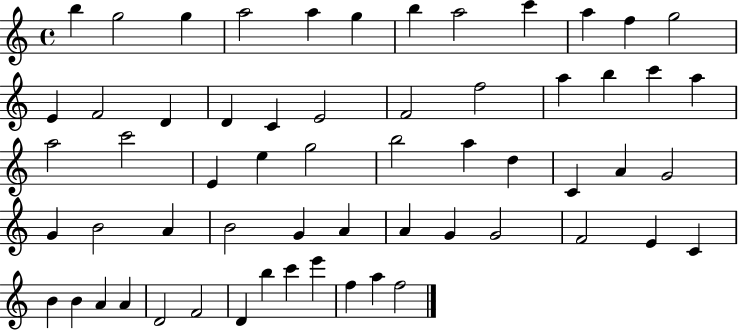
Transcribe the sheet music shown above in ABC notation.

X:1
T:
M:C
L:1/8
K:C
b2 g4 g2 | a4 a2 g2 | b2 a4 c'2 | a2 f2 g4 |
E2 F4 D2 | D2 C2 E4 | F4 f4 | a2 b2 c'2 a2 |
a4 c'4 | E2 e2 g4 | b4 a2 d2 | C2 A2 G4 |
G2 B4 A2 | B4 G2 A2 | A2 G2 G4 | F4 E2 C2 |
B2 B2 A2 A2 | D4 F4 | D2 b2 c'2 e'2 | f2 a2 f4 |]